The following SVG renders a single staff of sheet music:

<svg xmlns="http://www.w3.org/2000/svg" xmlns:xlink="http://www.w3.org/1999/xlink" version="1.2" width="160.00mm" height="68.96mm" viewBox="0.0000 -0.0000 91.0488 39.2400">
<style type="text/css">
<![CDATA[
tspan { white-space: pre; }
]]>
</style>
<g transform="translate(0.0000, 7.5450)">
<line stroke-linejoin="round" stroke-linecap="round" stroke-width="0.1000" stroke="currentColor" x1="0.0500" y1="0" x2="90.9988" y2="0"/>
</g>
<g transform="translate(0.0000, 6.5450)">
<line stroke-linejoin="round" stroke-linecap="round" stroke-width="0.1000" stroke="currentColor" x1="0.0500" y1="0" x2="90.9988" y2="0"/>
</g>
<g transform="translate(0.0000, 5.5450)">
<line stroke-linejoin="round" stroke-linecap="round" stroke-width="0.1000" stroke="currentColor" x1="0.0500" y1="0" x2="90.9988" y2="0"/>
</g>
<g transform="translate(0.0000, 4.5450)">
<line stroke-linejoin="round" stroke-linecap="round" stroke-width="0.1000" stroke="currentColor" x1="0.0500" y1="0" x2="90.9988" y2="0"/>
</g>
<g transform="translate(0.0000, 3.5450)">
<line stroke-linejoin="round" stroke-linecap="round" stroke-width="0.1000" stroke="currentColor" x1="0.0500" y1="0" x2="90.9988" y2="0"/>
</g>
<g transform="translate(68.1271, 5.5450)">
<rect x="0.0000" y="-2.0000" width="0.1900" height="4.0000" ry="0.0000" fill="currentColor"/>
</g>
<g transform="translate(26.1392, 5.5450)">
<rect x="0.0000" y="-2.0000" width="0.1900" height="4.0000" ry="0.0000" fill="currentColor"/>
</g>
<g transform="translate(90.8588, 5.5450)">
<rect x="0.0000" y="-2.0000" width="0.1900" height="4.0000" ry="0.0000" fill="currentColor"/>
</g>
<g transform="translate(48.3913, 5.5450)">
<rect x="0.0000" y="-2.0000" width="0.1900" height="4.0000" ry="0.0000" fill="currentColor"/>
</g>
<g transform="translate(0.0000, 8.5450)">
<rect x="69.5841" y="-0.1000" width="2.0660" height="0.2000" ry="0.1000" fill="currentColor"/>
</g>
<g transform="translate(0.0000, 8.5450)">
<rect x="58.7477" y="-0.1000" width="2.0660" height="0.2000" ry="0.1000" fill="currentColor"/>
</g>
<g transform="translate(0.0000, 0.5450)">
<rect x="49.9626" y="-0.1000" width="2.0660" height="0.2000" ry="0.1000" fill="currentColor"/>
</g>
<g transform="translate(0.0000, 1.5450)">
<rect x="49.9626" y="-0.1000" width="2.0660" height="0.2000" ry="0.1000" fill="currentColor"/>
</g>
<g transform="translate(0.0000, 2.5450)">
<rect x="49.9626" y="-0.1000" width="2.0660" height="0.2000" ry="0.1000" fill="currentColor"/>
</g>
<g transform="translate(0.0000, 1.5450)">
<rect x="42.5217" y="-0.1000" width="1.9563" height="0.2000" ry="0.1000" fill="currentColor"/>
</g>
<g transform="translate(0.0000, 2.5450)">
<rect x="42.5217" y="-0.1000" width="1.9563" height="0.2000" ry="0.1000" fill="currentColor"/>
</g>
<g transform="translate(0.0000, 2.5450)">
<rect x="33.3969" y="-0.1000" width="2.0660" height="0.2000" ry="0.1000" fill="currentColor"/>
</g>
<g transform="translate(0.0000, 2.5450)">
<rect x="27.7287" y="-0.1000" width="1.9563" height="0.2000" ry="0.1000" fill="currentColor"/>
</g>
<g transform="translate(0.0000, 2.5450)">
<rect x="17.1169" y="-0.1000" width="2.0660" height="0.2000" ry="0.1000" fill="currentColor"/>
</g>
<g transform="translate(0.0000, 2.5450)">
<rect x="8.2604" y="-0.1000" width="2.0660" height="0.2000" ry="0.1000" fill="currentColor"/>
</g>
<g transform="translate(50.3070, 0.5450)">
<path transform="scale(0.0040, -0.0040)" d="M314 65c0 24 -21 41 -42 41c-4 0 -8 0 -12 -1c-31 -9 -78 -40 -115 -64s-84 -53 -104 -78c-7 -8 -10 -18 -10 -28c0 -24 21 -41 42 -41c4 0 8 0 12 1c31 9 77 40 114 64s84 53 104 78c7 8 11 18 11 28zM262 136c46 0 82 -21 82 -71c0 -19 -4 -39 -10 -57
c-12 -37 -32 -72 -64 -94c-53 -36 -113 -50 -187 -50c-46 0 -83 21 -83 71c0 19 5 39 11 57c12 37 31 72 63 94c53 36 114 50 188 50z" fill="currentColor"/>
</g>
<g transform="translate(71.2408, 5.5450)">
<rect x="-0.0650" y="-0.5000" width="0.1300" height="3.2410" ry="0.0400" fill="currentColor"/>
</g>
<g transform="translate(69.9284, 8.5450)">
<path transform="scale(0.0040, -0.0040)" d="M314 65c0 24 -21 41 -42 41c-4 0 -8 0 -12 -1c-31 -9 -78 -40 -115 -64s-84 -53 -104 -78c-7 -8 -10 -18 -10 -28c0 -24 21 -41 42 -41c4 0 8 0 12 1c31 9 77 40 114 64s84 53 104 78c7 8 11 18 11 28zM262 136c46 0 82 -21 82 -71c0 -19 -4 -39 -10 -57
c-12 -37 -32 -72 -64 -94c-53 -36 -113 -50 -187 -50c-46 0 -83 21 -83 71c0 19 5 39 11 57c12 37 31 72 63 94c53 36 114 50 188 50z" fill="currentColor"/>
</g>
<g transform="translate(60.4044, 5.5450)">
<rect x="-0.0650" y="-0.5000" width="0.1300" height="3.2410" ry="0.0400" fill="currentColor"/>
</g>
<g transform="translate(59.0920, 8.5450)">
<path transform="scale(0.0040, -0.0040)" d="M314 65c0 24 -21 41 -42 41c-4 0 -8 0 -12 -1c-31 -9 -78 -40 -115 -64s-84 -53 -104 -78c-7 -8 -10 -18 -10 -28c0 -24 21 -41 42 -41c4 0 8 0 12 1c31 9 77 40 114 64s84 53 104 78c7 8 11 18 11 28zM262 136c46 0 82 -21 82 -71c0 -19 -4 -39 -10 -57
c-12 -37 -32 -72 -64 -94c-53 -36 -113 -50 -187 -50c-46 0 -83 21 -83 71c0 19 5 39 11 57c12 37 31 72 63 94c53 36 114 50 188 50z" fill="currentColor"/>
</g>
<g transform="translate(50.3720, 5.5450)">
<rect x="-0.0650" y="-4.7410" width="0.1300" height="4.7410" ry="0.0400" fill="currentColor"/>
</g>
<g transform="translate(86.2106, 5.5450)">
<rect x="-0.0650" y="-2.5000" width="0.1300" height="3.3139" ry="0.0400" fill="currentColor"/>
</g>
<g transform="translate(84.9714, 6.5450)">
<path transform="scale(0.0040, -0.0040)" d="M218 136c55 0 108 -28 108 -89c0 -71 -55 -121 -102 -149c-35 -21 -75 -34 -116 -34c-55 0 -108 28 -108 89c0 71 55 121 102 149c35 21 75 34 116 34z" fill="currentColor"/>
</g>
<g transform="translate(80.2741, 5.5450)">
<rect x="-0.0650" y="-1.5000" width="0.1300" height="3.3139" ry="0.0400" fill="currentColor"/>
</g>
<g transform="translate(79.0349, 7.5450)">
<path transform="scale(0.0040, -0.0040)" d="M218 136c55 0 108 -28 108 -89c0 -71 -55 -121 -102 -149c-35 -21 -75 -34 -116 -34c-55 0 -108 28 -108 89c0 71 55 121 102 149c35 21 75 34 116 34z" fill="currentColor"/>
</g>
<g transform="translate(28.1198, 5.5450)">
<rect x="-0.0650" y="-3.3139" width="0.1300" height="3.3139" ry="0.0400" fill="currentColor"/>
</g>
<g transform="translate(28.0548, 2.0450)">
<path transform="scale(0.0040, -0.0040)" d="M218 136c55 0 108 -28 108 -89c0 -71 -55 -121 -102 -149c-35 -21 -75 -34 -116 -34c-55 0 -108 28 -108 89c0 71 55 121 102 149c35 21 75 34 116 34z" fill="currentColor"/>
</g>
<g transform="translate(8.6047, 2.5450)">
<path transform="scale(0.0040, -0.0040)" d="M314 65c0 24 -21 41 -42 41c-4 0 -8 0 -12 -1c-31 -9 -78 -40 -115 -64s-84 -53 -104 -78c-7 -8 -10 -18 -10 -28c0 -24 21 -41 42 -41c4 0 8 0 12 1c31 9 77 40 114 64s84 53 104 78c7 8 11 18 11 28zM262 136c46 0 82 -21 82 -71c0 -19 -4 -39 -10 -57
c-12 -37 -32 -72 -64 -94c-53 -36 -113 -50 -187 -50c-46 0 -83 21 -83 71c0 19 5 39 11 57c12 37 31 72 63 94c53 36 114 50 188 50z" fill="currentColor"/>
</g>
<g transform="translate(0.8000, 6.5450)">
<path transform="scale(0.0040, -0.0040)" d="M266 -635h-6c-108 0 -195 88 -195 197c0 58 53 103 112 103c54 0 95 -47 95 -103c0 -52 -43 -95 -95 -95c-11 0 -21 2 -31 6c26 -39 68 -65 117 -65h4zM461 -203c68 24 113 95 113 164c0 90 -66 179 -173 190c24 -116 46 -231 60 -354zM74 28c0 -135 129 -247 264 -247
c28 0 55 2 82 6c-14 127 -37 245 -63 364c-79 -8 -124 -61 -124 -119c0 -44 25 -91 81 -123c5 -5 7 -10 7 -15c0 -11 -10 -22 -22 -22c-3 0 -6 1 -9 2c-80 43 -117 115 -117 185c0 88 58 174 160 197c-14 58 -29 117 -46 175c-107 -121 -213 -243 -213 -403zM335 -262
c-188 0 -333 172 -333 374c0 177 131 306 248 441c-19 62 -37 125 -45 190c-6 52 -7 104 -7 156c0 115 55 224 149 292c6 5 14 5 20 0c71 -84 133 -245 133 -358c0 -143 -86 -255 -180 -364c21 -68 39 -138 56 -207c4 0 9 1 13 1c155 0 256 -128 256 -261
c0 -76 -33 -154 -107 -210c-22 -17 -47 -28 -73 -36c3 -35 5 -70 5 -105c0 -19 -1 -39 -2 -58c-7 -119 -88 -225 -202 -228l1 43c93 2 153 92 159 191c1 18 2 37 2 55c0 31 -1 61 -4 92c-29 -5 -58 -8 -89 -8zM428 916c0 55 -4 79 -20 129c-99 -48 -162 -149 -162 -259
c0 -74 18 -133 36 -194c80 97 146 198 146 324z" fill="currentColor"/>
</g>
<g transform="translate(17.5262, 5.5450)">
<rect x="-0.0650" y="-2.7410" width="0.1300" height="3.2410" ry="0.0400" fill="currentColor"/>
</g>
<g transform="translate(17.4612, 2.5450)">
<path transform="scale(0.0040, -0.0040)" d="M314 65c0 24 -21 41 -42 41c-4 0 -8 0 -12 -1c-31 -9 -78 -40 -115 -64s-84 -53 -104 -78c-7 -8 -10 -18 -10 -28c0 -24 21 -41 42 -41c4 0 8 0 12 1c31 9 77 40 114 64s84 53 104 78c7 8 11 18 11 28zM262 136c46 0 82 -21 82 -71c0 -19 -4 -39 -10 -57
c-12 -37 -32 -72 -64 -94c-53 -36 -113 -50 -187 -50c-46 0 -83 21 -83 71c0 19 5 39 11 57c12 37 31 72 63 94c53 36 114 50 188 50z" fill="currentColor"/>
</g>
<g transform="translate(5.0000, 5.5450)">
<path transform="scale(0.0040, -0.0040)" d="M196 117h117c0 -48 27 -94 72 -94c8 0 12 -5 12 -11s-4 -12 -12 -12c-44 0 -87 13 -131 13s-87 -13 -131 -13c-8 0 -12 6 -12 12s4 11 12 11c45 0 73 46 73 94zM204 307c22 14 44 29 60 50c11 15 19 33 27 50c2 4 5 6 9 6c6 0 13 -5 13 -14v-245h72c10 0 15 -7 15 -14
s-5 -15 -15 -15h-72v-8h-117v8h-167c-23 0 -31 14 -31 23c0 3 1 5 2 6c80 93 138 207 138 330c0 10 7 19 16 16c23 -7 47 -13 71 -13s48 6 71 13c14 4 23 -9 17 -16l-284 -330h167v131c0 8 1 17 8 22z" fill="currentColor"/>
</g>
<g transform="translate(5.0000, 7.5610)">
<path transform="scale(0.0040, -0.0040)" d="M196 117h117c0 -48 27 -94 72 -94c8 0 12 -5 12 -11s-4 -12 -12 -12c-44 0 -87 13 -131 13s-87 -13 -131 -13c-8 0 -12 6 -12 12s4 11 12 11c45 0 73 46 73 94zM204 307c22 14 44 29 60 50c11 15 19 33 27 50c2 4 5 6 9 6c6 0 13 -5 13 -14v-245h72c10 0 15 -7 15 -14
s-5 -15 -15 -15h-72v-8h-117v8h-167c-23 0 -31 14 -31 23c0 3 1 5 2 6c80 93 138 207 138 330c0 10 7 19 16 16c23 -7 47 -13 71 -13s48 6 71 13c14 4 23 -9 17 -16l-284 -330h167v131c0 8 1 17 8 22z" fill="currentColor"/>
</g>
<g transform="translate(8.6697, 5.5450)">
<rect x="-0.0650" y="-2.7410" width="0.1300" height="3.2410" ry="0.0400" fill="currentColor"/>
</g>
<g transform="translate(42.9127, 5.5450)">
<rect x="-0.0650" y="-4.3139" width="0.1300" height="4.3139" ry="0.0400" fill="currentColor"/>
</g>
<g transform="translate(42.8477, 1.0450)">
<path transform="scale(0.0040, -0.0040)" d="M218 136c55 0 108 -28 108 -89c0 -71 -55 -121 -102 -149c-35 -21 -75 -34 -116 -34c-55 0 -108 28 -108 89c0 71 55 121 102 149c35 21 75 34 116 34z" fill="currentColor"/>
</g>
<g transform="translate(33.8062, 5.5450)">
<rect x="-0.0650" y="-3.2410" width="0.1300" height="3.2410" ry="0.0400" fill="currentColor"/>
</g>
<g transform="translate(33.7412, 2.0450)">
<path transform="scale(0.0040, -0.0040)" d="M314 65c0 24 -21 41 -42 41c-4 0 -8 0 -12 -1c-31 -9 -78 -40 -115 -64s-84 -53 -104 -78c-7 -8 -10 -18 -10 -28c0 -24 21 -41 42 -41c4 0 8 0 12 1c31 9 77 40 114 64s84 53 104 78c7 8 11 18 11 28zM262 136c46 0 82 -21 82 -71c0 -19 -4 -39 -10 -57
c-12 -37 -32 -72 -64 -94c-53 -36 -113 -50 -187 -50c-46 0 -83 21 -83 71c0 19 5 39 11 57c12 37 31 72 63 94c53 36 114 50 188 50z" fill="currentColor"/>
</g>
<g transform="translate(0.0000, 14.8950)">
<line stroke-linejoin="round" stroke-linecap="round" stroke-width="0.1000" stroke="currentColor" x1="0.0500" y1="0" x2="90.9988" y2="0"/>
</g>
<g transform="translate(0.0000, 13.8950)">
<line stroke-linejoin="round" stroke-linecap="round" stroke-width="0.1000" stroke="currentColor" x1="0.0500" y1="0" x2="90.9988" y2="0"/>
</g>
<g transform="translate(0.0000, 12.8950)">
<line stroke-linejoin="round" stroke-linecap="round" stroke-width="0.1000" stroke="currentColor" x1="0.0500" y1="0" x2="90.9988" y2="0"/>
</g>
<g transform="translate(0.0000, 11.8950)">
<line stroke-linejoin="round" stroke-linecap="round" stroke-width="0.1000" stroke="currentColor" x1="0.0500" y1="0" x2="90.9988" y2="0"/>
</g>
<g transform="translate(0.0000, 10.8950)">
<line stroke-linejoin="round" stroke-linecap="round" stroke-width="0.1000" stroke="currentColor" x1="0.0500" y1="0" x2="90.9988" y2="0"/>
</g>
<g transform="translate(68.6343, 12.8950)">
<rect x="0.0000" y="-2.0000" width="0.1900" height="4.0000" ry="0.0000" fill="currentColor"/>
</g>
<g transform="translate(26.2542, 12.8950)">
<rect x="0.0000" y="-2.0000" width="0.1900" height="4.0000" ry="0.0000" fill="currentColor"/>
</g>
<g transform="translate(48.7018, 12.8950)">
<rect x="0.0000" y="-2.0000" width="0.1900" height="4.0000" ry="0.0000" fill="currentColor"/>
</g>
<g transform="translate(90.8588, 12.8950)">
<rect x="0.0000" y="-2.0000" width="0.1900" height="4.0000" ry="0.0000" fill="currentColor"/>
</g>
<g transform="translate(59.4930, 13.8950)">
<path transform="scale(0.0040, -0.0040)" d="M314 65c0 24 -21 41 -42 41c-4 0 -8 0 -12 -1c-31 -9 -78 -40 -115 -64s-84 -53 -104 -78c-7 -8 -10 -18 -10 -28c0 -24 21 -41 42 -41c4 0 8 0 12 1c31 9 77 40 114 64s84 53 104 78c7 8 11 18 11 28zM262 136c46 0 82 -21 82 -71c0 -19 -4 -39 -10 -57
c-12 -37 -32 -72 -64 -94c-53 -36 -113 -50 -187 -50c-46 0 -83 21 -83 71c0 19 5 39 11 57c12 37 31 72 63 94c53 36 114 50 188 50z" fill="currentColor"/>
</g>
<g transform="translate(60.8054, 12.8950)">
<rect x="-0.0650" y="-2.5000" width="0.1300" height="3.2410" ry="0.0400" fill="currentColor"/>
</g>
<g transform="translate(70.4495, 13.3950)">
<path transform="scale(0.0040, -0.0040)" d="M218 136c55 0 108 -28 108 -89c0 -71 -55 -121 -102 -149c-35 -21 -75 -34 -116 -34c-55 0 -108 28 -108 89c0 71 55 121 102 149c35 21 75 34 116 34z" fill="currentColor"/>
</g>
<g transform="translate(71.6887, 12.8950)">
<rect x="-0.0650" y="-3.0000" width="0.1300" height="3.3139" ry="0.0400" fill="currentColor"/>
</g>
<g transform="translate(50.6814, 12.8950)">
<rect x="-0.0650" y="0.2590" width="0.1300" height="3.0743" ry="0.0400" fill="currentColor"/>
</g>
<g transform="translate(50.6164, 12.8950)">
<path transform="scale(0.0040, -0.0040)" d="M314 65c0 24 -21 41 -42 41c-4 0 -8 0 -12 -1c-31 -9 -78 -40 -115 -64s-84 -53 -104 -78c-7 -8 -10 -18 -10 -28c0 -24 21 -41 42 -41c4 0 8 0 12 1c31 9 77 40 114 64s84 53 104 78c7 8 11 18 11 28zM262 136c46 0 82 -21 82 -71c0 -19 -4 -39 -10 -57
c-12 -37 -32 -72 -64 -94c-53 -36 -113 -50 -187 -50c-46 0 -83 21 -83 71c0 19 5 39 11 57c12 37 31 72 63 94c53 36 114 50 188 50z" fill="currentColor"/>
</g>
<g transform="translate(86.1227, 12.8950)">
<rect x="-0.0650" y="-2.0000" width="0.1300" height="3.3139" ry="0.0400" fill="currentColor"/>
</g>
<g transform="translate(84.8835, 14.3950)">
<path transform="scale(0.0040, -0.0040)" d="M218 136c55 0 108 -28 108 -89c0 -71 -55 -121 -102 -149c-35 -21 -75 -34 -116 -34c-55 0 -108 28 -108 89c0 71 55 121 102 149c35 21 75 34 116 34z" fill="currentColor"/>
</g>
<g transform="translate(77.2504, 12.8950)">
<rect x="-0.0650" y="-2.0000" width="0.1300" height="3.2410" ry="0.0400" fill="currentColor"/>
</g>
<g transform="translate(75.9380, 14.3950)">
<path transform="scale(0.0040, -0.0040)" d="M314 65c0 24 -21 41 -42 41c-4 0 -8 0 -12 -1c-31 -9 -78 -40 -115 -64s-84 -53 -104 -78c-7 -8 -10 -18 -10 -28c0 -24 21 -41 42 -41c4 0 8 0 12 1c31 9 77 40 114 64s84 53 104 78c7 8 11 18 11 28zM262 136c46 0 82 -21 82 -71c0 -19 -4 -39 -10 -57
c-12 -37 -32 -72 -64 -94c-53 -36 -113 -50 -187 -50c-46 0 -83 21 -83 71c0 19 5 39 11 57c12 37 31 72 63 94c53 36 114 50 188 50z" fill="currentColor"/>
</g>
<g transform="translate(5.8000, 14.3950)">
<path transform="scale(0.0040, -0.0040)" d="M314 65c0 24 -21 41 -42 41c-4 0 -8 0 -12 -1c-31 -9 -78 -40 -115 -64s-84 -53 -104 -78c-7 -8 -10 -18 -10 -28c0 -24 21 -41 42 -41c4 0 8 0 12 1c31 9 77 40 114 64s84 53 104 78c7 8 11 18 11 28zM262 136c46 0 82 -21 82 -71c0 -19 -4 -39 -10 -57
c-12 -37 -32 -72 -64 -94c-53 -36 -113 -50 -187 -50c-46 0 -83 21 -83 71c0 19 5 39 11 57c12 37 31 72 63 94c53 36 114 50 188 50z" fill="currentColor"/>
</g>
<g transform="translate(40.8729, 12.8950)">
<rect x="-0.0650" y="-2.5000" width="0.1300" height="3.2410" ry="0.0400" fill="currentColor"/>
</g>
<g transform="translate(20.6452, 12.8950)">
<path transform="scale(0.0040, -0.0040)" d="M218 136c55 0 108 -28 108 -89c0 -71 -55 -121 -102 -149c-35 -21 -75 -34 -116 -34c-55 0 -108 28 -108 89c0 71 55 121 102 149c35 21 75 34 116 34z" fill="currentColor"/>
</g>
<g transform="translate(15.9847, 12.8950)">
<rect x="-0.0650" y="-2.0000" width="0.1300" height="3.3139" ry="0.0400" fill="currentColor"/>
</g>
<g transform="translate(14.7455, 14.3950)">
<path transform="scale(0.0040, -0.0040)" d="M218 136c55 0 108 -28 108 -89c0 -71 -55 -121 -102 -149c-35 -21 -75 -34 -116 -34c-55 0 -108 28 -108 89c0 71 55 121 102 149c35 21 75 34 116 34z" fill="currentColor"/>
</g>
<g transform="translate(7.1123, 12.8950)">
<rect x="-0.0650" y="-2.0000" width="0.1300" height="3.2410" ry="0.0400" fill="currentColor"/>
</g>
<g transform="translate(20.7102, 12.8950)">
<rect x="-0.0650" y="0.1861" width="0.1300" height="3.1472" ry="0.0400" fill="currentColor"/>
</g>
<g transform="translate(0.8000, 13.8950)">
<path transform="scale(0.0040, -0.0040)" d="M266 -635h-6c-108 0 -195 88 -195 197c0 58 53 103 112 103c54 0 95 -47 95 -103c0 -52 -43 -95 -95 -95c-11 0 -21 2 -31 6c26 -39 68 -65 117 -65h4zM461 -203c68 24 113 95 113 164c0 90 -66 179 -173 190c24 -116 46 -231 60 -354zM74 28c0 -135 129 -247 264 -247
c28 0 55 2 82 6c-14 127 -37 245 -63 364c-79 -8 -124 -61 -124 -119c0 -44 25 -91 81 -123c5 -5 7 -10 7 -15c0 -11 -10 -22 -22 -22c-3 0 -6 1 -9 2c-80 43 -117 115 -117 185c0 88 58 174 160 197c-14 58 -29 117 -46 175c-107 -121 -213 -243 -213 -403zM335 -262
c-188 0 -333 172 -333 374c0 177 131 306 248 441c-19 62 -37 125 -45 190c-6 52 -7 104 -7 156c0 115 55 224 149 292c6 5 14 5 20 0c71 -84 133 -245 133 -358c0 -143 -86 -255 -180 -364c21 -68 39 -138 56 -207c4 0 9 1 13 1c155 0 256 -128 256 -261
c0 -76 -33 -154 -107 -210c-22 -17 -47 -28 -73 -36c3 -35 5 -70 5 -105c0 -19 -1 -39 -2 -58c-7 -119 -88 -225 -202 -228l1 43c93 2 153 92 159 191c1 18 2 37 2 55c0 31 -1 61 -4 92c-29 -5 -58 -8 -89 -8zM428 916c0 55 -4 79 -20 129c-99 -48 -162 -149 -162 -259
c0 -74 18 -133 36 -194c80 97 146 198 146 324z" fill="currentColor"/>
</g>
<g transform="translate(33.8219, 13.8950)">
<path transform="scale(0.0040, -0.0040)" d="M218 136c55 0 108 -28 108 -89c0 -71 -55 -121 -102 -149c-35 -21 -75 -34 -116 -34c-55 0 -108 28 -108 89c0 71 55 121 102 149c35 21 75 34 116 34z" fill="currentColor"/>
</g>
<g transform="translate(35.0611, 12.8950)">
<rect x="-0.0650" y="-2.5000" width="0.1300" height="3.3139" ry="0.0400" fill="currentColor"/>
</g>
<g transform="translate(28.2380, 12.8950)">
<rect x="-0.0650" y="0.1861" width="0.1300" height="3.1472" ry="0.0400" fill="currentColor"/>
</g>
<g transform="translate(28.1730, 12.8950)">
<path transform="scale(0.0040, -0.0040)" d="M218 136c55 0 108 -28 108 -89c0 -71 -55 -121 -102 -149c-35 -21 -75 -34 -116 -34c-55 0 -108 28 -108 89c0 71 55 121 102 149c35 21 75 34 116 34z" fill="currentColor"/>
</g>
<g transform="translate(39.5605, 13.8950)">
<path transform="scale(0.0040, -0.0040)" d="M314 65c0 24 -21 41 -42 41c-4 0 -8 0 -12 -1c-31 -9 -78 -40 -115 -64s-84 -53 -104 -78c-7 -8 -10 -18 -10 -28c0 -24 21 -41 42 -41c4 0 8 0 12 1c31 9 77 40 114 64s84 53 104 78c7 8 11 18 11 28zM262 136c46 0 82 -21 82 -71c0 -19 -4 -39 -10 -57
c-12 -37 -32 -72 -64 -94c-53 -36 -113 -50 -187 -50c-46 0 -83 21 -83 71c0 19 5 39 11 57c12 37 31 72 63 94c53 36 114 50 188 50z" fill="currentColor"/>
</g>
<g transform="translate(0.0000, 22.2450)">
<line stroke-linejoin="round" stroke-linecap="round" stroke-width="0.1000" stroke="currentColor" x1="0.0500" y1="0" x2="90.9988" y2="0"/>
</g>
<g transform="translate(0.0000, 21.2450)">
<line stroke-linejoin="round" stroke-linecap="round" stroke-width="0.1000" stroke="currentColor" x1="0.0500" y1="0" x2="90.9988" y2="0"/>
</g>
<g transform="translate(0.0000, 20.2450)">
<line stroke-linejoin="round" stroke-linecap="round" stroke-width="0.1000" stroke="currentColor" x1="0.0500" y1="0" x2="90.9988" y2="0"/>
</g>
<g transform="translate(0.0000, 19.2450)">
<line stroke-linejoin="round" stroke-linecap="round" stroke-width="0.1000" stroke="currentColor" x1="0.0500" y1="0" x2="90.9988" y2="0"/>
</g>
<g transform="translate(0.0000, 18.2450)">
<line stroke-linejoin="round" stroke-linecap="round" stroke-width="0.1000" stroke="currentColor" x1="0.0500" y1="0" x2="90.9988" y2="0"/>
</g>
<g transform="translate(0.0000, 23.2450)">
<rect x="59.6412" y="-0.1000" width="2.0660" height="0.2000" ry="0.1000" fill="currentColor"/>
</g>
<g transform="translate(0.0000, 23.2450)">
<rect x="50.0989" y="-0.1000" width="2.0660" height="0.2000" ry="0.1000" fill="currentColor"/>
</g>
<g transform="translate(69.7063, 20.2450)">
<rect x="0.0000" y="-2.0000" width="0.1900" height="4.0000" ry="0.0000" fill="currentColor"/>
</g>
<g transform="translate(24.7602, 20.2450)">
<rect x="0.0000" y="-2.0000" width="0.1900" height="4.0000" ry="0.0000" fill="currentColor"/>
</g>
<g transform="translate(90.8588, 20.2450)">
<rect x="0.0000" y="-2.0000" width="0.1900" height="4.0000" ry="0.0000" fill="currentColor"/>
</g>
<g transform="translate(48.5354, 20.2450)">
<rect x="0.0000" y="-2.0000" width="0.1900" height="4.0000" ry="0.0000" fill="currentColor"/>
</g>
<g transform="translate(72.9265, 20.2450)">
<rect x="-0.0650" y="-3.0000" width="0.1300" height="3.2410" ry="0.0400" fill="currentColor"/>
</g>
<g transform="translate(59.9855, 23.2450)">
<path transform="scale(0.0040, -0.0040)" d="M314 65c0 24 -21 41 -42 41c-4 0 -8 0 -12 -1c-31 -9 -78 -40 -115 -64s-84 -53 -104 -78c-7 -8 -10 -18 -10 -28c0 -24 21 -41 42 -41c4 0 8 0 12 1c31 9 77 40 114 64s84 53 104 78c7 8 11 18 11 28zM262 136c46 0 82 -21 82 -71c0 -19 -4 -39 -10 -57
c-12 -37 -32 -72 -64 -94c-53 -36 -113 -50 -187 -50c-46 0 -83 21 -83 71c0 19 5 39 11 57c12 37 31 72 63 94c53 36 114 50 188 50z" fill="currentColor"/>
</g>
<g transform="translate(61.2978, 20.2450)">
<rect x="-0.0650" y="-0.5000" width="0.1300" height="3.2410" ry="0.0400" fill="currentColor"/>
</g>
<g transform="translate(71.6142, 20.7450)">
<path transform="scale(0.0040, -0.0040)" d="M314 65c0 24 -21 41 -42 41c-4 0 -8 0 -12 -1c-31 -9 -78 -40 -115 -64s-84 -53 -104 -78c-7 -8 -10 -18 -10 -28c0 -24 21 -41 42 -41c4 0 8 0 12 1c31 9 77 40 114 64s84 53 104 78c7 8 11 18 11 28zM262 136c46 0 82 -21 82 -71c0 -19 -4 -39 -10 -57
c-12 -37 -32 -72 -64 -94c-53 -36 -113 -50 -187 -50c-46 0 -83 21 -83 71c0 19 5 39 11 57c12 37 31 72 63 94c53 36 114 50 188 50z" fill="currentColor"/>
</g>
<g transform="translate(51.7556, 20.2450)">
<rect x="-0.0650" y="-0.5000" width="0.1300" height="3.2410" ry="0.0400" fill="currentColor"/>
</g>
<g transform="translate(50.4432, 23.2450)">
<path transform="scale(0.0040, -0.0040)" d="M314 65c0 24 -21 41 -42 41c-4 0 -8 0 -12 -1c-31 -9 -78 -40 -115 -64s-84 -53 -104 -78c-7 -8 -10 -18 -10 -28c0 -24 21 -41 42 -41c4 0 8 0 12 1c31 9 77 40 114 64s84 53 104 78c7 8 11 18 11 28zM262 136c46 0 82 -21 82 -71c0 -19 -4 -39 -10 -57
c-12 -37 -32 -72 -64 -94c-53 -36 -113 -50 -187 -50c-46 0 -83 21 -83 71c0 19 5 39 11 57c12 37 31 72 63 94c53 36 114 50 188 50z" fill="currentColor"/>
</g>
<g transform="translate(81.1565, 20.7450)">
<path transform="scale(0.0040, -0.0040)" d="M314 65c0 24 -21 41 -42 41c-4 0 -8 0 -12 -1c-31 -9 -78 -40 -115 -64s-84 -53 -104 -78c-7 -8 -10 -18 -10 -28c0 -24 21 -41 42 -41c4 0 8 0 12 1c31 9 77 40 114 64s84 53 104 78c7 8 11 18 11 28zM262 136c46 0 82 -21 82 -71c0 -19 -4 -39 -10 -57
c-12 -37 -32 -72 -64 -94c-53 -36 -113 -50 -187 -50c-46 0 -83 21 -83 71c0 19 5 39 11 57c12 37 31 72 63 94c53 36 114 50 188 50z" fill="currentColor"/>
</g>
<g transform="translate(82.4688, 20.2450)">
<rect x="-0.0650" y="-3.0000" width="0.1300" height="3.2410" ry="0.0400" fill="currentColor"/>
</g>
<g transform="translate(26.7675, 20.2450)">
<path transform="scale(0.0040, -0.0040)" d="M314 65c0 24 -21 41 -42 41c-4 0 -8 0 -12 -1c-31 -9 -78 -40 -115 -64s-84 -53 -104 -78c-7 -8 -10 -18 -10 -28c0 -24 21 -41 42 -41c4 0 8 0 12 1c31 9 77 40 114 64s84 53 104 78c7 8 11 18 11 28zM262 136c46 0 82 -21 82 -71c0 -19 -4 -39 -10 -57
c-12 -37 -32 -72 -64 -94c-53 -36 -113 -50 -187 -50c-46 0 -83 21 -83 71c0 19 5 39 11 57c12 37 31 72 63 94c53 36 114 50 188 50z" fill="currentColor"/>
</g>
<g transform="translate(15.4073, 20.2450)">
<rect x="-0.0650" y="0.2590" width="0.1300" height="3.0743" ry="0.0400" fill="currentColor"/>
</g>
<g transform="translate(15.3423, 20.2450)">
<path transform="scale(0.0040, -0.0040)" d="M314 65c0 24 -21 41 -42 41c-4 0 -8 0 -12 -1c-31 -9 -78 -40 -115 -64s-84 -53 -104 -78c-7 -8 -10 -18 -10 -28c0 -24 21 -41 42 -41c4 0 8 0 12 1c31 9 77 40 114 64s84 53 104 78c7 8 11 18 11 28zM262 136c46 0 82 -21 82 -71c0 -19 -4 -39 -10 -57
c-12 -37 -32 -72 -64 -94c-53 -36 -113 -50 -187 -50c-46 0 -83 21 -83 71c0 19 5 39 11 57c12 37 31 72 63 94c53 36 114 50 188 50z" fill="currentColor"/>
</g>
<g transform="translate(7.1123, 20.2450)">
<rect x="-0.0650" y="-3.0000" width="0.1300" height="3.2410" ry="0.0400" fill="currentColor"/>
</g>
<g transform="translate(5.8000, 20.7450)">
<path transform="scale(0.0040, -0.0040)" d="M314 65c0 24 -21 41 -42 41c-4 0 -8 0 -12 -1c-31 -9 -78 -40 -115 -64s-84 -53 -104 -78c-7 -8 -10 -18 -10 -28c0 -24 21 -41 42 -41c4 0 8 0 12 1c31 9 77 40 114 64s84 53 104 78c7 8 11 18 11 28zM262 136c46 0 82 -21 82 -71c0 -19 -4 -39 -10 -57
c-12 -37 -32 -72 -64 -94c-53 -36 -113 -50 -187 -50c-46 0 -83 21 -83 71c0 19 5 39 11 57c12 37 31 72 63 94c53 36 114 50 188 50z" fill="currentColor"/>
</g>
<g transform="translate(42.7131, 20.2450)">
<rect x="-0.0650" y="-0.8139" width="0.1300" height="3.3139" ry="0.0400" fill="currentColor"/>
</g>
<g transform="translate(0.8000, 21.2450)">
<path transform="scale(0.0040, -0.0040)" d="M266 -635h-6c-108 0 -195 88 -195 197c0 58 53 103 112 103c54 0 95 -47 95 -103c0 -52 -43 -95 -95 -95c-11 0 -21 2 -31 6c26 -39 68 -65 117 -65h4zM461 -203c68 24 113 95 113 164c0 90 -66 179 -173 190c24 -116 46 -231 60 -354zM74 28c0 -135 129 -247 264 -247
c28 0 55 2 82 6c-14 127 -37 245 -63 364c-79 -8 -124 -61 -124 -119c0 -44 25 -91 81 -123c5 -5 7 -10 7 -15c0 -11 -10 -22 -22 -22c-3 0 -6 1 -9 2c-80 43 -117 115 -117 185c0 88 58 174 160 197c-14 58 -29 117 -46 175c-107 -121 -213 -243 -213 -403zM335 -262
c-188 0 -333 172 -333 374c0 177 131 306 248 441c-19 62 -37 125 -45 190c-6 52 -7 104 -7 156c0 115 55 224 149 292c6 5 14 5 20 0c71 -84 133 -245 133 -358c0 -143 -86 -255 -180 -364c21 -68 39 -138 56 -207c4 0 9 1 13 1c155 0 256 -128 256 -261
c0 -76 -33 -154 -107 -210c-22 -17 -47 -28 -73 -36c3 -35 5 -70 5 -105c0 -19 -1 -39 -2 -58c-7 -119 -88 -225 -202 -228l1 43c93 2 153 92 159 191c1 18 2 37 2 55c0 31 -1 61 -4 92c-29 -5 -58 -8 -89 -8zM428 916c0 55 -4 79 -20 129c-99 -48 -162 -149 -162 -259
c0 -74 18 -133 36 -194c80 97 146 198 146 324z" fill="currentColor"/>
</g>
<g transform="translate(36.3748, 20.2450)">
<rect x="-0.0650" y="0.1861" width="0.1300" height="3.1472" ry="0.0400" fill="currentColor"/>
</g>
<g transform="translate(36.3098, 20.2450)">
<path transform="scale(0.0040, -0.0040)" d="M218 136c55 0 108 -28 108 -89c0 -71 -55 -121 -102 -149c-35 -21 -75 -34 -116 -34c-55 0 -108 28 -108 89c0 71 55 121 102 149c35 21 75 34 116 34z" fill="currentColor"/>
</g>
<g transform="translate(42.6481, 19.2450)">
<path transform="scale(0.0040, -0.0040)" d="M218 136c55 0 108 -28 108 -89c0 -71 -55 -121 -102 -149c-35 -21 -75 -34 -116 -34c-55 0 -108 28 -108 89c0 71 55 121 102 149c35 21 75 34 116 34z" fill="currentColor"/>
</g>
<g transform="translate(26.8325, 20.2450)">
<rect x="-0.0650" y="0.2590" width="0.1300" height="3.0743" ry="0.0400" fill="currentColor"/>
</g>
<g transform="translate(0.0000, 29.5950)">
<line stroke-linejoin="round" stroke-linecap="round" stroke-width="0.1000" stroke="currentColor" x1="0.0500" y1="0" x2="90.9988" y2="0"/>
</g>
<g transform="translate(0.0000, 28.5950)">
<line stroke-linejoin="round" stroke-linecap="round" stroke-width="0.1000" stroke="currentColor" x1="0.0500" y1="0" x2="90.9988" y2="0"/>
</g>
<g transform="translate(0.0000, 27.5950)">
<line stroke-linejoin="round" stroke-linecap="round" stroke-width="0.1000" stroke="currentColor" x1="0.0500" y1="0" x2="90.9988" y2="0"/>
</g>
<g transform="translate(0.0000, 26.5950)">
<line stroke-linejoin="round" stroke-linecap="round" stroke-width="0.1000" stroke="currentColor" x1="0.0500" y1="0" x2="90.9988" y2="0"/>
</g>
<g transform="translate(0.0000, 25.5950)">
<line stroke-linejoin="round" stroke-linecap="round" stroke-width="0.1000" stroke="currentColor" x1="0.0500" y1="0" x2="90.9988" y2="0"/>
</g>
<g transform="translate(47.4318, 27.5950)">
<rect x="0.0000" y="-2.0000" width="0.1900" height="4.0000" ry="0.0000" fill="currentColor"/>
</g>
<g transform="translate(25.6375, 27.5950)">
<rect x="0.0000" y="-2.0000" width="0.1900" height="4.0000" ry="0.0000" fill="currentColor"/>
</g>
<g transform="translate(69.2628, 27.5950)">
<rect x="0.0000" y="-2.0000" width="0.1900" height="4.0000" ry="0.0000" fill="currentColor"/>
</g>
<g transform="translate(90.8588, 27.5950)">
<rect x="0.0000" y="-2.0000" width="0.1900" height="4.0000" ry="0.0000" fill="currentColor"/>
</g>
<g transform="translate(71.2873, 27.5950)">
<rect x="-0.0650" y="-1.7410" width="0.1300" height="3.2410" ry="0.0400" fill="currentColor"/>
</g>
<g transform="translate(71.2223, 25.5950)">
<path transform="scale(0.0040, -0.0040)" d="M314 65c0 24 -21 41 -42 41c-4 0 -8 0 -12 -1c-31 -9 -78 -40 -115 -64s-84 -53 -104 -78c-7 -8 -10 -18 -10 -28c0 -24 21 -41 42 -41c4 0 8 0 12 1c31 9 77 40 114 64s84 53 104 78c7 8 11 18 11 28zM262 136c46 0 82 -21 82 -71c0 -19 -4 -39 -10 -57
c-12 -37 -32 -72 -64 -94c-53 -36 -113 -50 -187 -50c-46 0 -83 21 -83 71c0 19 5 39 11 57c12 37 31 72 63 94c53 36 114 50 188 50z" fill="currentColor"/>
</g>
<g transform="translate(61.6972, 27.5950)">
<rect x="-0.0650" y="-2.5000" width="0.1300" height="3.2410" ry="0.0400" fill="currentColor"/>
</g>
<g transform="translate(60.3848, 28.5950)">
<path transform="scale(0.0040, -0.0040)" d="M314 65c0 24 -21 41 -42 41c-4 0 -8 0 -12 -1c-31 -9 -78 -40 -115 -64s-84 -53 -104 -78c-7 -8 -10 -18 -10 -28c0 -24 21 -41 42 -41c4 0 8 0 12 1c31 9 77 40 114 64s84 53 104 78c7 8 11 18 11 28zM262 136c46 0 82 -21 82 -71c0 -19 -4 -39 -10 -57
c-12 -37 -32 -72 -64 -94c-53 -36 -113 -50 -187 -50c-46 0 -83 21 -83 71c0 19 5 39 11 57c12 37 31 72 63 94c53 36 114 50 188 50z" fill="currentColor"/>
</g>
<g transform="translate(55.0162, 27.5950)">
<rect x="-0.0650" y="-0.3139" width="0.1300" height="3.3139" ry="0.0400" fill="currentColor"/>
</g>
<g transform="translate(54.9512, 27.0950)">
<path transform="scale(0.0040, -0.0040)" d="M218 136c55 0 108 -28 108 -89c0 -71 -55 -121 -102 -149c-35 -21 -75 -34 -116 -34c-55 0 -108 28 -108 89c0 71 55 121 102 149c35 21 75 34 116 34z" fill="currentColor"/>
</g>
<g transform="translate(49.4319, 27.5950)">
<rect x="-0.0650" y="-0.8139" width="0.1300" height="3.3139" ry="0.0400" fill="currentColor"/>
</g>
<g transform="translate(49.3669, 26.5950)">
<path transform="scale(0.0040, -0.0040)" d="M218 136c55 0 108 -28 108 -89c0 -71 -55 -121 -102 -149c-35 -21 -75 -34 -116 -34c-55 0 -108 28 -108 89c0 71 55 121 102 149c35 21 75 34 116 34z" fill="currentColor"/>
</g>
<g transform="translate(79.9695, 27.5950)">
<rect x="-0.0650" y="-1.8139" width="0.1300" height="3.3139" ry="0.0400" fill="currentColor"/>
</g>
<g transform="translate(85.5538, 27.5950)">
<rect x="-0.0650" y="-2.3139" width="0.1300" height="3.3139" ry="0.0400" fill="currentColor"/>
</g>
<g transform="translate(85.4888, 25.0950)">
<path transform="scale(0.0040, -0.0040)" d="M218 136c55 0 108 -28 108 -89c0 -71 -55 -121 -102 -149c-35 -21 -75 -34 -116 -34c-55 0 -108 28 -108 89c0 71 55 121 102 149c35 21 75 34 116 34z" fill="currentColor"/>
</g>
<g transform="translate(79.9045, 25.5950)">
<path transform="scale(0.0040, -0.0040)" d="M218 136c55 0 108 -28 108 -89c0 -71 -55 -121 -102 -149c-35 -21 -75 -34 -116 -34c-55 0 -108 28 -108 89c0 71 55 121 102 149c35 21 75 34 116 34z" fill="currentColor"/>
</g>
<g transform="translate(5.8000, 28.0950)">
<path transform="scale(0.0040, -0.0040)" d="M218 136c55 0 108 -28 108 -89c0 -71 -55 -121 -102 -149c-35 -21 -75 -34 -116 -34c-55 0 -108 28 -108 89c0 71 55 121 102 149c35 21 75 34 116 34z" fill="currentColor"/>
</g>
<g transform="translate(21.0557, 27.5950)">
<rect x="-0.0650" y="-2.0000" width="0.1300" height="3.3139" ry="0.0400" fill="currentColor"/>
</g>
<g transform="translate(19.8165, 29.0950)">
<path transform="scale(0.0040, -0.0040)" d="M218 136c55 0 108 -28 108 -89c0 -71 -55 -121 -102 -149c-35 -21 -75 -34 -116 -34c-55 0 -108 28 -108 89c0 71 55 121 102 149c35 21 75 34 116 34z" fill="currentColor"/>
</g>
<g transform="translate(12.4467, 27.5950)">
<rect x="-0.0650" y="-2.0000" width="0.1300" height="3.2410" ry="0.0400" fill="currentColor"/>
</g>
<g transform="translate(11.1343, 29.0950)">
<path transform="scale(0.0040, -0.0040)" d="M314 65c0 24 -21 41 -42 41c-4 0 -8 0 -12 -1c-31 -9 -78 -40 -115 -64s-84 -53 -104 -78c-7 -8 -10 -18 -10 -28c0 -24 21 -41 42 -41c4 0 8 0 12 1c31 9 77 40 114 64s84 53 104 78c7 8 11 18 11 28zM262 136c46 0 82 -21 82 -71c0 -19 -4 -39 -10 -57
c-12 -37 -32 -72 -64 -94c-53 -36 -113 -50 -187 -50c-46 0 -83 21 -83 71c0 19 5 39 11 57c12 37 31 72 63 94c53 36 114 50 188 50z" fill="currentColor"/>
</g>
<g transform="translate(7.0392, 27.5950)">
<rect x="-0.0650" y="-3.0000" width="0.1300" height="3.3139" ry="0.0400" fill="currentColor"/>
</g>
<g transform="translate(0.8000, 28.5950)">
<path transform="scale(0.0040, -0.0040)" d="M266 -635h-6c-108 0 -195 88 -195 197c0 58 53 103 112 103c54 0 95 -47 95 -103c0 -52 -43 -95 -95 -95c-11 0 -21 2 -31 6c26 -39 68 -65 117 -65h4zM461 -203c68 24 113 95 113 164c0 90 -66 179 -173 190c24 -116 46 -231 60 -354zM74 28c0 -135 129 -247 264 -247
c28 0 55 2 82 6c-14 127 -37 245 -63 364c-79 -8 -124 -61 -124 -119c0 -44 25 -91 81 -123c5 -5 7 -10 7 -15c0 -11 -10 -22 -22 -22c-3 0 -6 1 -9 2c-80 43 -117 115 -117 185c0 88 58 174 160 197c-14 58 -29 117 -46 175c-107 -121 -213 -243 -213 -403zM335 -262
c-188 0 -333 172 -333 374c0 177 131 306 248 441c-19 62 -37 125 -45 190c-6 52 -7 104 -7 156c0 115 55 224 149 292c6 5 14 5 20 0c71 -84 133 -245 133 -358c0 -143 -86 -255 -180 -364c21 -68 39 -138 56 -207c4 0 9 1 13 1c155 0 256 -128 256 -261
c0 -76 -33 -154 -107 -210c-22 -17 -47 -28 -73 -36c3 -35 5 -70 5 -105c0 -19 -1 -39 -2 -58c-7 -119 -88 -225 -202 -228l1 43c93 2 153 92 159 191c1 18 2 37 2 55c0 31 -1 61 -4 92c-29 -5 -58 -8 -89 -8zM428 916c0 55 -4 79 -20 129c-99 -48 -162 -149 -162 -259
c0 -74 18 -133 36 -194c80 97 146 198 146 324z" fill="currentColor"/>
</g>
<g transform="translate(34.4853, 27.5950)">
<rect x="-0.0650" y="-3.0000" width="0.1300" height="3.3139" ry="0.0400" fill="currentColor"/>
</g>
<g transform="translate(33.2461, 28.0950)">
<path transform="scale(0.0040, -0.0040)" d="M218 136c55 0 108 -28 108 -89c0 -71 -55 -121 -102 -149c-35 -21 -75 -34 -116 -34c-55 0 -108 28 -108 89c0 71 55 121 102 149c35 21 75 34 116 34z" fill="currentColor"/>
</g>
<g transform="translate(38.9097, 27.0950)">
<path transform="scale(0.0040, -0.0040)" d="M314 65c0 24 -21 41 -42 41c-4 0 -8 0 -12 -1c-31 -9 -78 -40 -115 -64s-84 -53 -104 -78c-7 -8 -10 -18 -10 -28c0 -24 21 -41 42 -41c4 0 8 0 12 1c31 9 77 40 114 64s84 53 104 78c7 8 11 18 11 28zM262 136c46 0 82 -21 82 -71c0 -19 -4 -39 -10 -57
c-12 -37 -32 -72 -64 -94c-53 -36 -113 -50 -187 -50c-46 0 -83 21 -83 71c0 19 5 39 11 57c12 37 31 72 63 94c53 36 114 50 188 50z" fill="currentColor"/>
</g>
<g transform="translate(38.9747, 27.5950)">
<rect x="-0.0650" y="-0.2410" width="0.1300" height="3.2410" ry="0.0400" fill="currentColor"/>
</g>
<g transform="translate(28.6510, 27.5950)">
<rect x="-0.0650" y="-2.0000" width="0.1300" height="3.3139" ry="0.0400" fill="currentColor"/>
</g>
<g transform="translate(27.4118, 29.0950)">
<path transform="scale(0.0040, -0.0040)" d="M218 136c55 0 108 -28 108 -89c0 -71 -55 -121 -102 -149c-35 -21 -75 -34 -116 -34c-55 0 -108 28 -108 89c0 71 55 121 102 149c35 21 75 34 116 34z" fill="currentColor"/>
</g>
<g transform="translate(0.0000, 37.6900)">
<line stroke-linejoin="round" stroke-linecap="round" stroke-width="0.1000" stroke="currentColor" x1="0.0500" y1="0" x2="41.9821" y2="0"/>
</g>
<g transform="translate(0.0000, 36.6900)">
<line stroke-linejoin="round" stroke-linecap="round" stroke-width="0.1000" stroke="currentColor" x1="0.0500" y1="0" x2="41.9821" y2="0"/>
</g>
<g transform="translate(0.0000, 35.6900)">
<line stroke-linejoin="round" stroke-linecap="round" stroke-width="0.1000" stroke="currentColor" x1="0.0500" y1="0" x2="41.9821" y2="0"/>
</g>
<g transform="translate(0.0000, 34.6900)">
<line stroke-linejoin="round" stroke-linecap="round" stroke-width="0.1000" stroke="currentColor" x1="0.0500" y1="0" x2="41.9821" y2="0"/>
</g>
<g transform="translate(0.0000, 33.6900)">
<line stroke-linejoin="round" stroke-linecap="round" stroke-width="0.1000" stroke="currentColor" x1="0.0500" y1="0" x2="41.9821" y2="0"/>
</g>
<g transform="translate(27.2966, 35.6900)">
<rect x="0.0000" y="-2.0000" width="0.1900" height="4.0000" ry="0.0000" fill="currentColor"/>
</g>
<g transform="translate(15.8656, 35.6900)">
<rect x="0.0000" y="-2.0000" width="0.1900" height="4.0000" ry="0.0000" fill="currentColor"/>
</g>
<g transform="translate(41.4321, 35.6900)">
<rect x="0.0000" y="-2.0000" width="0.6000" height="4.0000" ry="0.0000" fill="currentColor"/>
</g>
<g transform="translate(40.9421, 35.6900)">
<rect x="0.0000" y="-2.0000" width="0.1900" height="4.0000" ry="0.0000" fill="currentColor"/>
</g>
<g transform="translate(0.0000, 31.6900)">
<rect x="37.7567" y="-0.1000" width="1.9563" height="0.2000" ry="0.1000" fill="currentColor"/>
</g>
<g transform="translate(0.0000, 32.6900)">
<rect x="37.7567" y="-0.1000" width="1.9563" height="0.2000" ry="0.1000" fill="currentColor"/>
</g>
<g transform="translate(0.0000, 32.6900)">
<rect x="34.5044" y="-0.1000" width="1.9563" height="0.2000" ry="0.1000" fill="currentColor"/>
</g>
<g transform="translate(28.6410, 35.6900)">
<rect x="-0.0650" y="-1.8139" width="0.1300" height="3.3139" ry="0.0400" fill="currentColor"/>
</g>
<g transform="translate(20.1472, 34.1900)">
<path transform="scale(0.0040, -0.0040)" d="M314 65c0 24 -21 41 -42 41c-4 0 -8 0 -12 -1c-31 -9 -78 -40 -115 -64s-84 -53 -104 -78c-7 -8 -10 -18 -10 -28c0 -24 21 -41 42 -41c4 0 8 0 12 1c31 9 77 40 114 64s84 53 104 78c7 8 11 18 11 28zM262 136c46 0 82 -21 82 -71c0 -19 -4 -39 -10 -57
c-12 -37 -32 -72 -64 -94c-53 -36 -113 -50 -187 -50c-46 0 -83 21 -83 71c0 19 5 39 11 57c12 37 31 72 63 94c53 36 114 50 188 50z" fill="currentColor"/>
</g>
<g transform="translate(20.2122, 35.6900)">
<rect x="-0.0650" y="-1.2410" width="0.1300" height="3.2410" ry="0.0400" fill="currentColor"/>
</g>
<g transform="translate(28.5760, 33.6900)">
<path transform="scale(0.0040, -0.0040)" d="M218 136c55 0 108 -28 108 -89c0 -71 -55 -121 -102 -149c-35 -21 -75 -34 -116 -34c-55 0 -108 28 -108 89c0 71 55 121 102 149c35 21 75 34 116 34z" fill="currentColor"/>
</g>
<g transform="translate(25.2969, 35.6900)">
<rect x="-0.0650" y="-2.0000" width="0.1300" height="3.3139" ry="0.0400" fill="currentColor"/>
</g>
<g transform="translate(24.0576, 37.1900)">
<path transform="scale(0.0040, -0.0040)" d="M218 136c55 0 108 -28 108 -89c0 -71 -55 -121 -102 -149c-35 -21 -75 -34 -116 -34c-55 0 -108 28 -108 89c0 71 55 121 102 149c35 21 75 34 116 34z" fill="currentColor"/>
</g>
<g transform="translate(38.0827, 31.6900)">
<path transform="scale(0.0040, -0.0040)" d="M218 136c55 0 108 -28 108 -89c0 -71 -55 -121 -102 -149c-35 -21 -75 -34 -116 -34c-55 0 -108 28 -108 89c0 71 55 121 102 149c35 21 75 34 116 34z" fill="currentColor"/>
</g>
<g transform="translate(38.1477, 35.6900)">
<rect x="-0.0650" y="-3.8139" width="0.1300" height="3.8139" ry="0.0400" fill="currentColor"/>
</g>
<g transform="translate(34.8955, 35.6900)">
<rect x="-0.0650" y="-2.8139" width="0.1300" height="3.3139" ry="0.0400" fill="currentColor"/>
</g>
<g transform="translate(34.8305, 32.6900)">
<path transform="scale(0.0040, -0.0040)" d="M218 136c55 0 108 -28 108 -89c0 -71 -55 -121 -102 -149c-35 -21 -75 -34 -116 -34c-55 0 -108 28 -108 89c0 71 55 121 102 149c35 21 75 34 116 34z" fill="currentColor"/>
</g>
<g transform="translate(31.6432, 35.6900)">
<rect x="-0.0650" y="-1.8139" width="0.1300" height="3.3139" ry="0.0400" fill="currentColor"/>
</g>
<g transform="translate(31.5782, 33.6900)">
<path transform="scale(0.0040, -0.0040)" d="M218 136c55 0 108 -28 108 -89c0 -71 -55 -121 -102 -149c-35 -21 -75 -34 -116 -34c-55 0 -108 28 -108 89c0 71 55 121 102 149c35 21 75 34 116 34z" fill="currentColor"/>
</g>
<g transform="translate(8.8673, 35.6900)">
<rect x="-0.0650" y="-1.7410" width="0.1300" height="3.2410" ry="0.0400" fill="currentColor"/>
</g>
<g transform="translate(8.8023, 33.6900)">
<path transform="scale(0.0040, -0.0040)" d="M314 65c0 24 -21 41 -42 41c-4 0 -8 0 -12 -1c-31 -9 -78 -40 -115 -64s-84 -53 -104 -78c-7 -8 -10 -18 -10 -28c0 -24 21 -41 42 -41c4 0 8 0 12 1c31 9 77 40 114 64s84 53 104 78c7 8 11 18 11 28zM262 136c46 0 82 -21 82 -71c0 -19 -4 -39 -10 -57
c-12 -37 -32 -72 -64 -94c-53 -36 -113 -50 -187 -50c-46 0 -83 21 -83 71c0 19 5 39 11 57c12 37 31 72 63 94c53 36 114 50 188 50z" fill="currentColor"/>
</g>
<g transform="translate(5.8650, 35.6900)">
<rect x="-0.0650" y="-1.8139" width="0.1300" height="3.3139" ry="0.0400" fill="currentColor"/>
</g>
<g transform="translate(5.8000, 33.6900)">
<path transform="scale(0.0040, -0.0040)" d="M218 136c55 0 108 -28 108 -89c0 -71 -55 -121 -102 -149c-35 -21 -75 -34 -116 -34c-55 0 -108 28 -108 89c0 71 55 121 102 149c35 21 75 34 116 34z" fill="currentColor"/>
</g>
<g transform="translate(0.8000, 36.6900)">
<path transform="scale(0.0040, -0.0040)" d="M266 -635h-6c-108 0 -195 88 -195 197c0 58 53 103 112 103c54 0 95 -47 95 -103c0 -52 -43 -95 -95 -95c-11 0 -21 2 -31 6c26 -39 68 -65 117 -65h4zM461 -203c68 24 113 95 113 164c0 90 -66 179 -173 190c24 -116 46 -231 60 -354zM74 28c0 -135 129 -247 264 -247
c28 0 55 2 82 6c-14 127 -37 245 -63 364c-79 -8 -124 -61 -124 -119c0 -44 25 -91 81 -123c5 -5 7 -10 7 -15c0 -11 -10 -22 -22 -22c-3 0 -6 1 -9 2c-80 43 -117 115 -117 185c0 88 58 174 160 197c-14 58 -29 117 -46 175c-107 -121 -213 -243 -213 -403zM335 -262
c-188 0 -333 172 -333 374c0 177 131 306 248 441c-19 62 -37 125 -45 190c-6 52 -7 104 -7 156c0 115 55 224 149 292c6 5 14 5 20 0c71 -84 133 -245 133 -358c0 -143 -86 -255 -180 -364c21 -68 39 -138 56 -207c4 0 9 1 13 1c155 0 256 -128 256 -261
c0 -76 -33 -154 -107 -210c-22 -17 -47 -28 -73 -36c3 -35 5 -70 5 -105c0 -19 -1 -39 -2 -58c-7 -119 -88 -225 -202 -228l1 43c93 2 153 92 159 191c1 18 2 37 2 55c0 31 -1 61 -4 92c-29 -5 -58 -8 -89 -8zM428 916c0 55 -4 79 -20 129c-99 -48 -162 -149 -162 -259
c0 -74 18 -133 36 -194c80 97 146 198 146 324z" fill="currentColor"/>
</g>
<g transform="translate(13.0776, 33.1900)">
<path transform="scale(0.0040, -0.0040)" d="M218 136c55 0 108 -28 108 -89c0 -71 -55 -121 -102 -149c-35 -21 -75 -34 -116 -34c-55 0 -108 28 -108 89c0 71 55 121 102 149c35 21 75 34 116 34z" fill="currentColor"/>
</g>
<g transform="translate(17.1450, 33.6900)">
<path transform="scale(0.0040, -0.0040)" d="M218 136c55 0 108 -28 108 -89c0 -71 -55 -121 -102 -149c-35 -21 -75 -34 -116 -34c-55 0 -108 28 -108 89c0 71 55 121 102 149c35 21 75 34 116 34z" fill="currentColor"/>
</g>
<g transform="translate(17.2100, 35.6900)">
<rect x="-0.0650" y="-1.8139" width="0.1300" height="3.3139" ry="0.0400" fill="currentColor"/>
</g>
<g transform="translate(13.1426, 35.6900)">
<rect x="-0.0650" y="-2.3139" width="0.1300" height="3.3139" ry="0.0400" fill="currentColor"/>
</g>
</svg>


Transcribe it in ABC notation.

X:1
T:
M:4/4
L:1/8
K:C
a4 a4 | b2 b4 d'2 | e'4 C4 | C4 E2 G2 |
F4 F2 B2 | B2 G2 G4 | B4 G4 | A2 F4 F2 |
A4 B4 | B4 B2 d2 | C4 C4 | A4 A4 |
A2 F4 F2 | F2 A2 c4 | d2 c2 G4 | f4 f2 g2 |
f2 f4 g2 | f2 e4 F2 | f2 f2 a2 c'2 |]